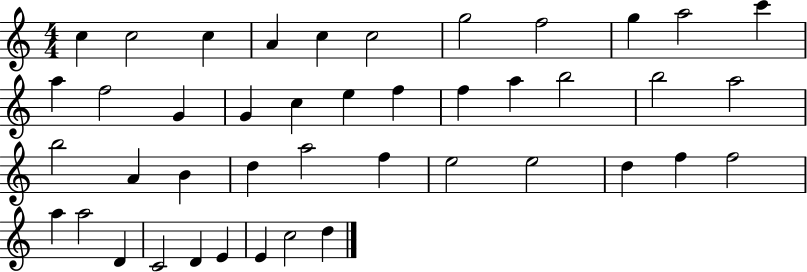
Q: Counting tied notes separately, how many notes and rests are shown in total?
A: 43